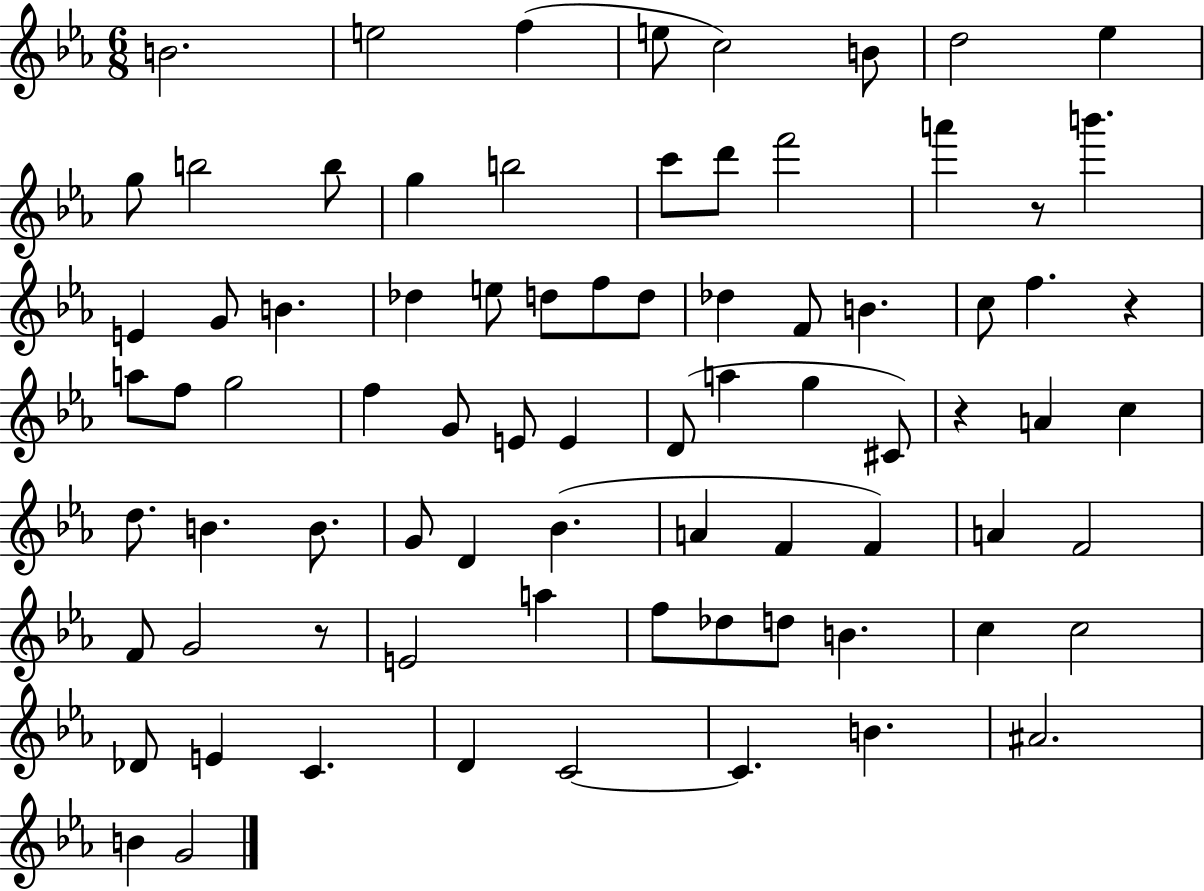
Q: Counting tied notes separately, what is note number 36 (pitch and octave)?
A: G4